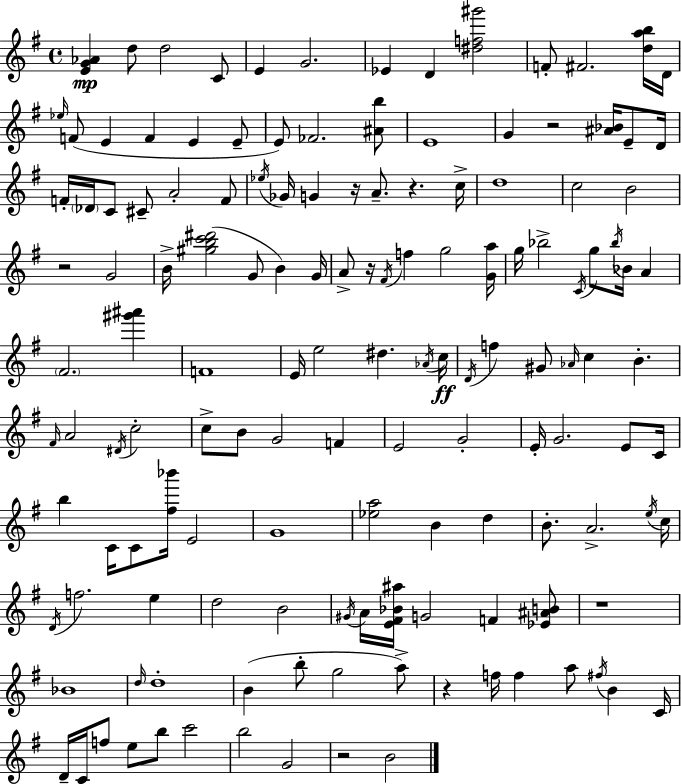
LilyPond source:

{
  \clef treble
  \time 4/4
  \defaultTimeSignature
  \key e \minor
  <e' g' aes'>4\mp d''8 d''2 c'8 | e'4 g'2. | ees'4 d'4 <dis'' f'' gis'''>2 | f'8-. fis'2. <d'' a'' b''>16 d'16 | \break \grace { ees''16 } f'8( e'4 f'4 e'4 e'8-- | e'8) fes'2. <ais' b''>8 | e'1 | g'4 r2 <ais' bes'>16 e'8-- d'16 | \break f'16-. \parenthesize des'16 c'8 cis'8-- a'2-. f'8 | \acciaccatura { ees''16 } ges'16 g'4 r16 a'8.-- r4. c''16-> | d''1 | c''2 b'2 | \break r2 g'2 | b'16-> <gis'' b'' c''' dis'''>2( g'8 b'4) g'16 | a'8-> r16 \acciaccatura { fis'16 } f''4 g''2 <g' a''>16 | g''16 bes''2-> \acciaccatura { c'16 } g''8 \acciaccatura { bes''16 } bes'16 a'4 | \break \parenthesize fis'2. <gis''' ais'''>4 | f'1 | e'16 e''2 dis''4. \acciaccatura { aes'16 }\ff c''16 | \acciaccatura { d'16 } f''4 gis'8 \grace { aes'16 } c''4 b'4.-. | \break \grace { fis'16 } a'2 \acciaccatura { dis'16 } c''2-. | c''8-> b'8 g'2 f'4 | e'2 g'2-. | e'16-. g'2. e'8 c'16 | \break b''4 c'16 c'8 <fis'' bes'''>16 e'2 | g'1 | <ees'' a''>2 b'4 d''4 | b'8.-. a'2.-> \acciaccatura { e''16 } c''16 | \break \acciaccatura { d'16 } f''2. e''4 | d''2 b'2 | \acciaccatura { gis'16 } a'16 <e' fis' bes' ais''>16 g'2 f'4 <ees' ais' b'>8 | r1 | \break bes'1 | \grace { d''16 } d''1-. | b'4( b''8-. g''2 a''8->) | r4 f''16 f''4 a''8 \acciaccatura { fis''16 } b'4 c'16 | \break d'16-- c'16 f''8 e''8 b''8 c'''2 | b''2 g'2 | r2 b'2 | \bar "|."
}